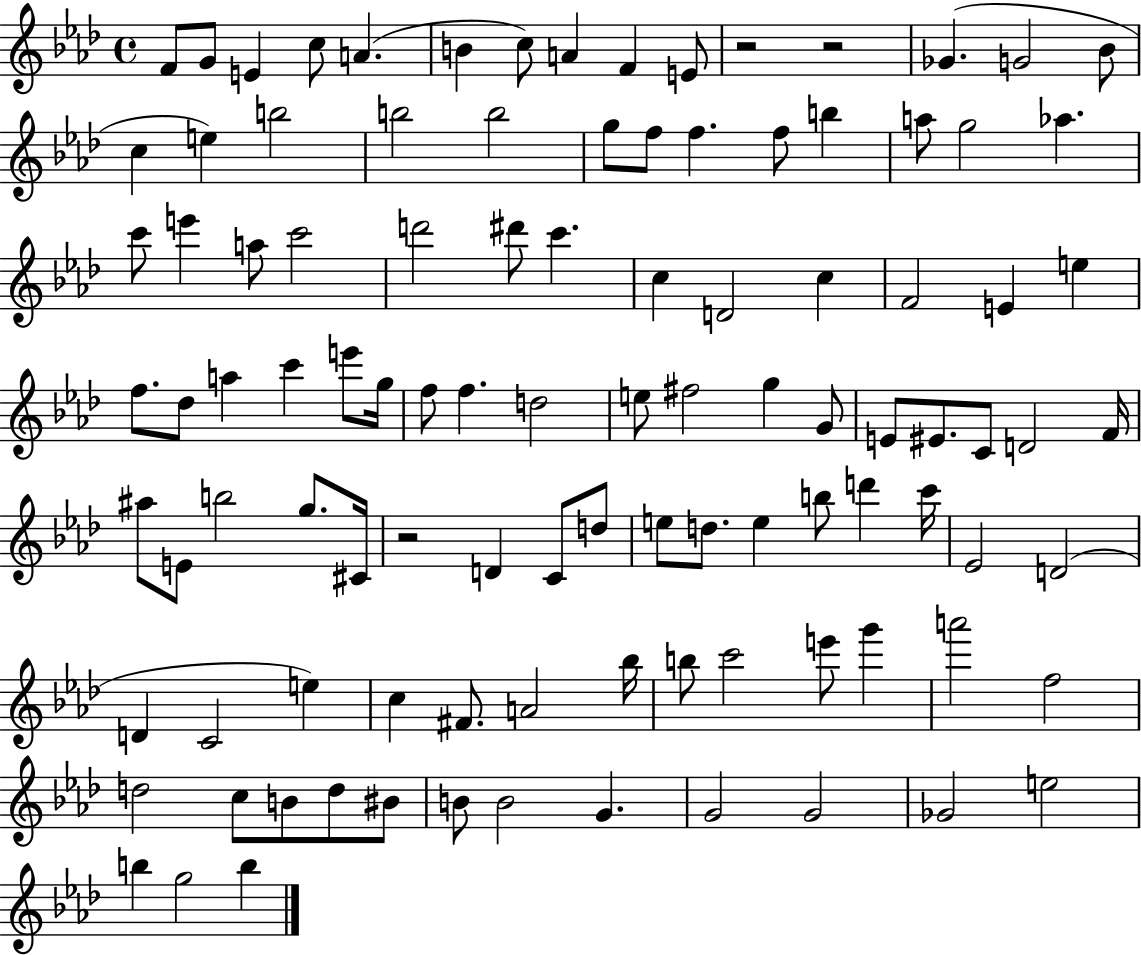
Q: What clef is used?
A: treble